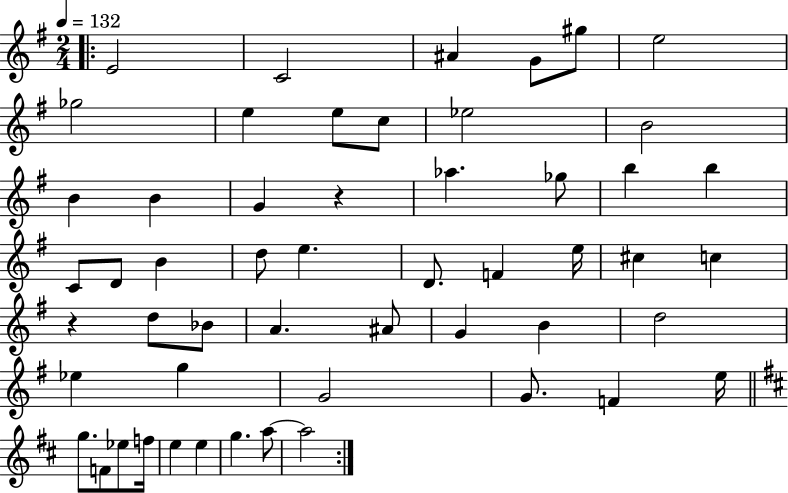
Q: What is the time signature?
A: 2/4